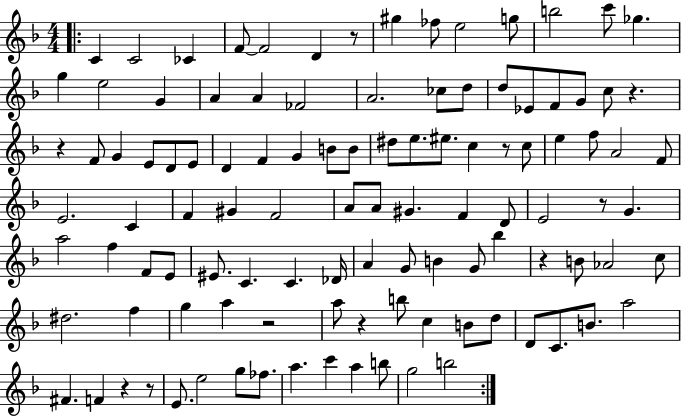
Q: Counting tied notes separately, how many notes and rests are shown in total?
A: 109